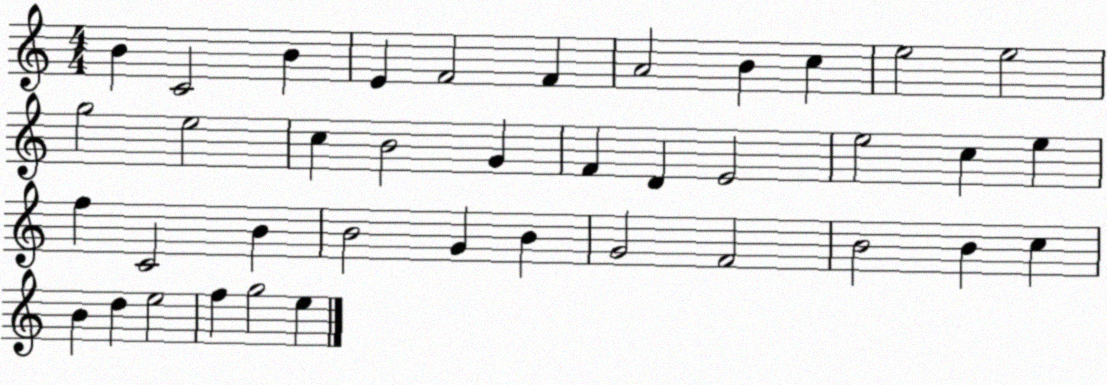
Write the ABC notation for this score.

X:1
T:
M:4/4
L:1/8
K:C
B2 C4 B2 | E2 F4 F2 | A4 B2 c2 | e4 e4 |
g4 e4 | c2 B4 G2 | F2 D2 E4 | e4 c2 e2 |
f2 C4 B2 | B4 G2 B2 | G4 F4 | B4 B2 c2 |
B2 d2 e4 | f2 g4 e2 |]